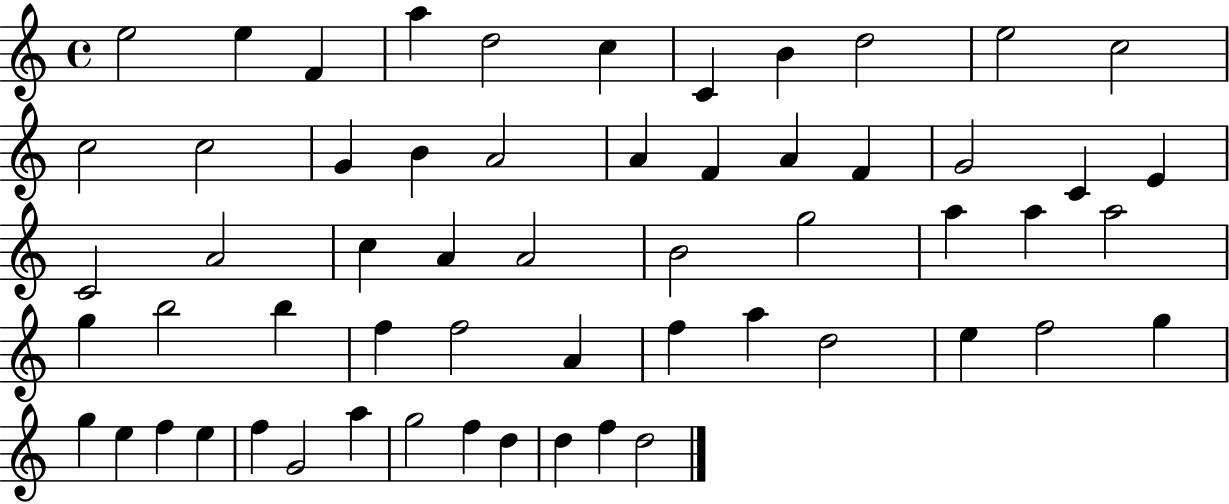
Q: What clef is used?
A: treble